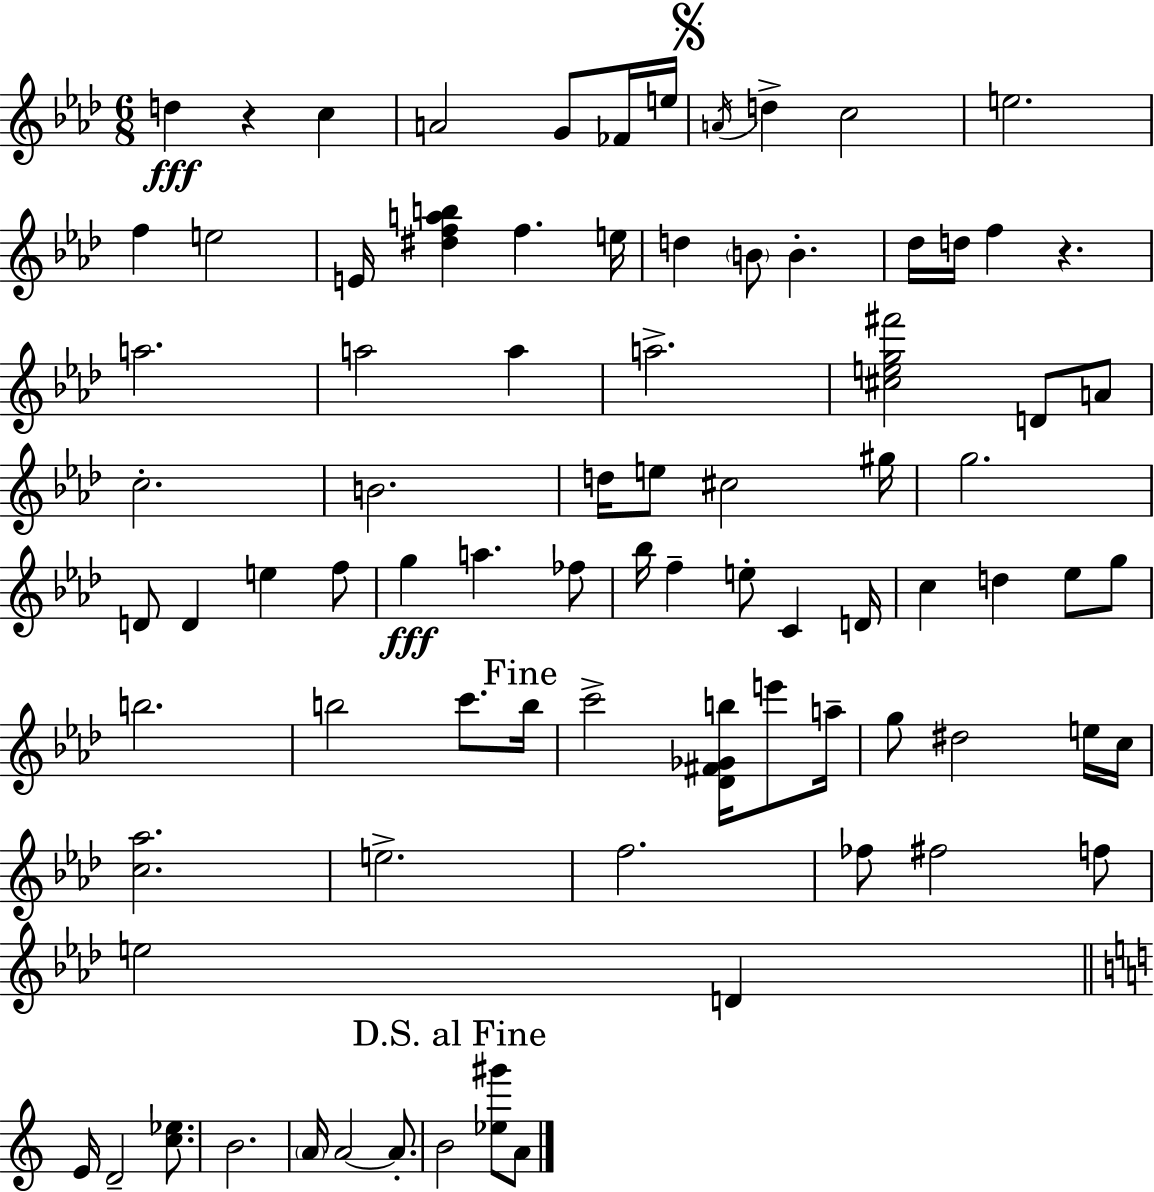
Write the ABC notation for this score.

X:1
T:
M:6/8
L:1/8
K:Ab
!fff!=d2 z2 c2 | =A4 G _F/2 =e/2 !segno!| {/=A/2} !accent!=d2 c4 | =e6 |
f2 =e4 | =E/2 [^df=a=b]2 f3 =e/2 | =d2 =B .=B3 | d/2 =d/2 f2 z3 |
=a6 | =a4 =a2 | !accent!=a6 | [^c=eg^f']4 =D =A |
.c6 | =B6 | =d/2 =e ^c4 ^g/2 | g6 |
=D =D2 =e2 f | !fff!g2 =a3 _f | b/2 !tenuto!f2 .=e C2 =D/2 | c2 =d2 e g |
=b6 | =b4 c'3/2 =b/2 "^Fine"| !accent!c'4 [D^F_G=b]/2 =e' !tenuto!=a/2 | g ^d4 =e/2 c/2 |
[ca]6 | !accent!=e6 | f6 | _f ^f4 =f |
=e4 =D2 ||
K:C
E/2 !tenuto!D4 [c_e]3/2 | B6 | A/2 A4- .A3/2 | B4 [_e^g'] A "^D.S. al Fine"|]